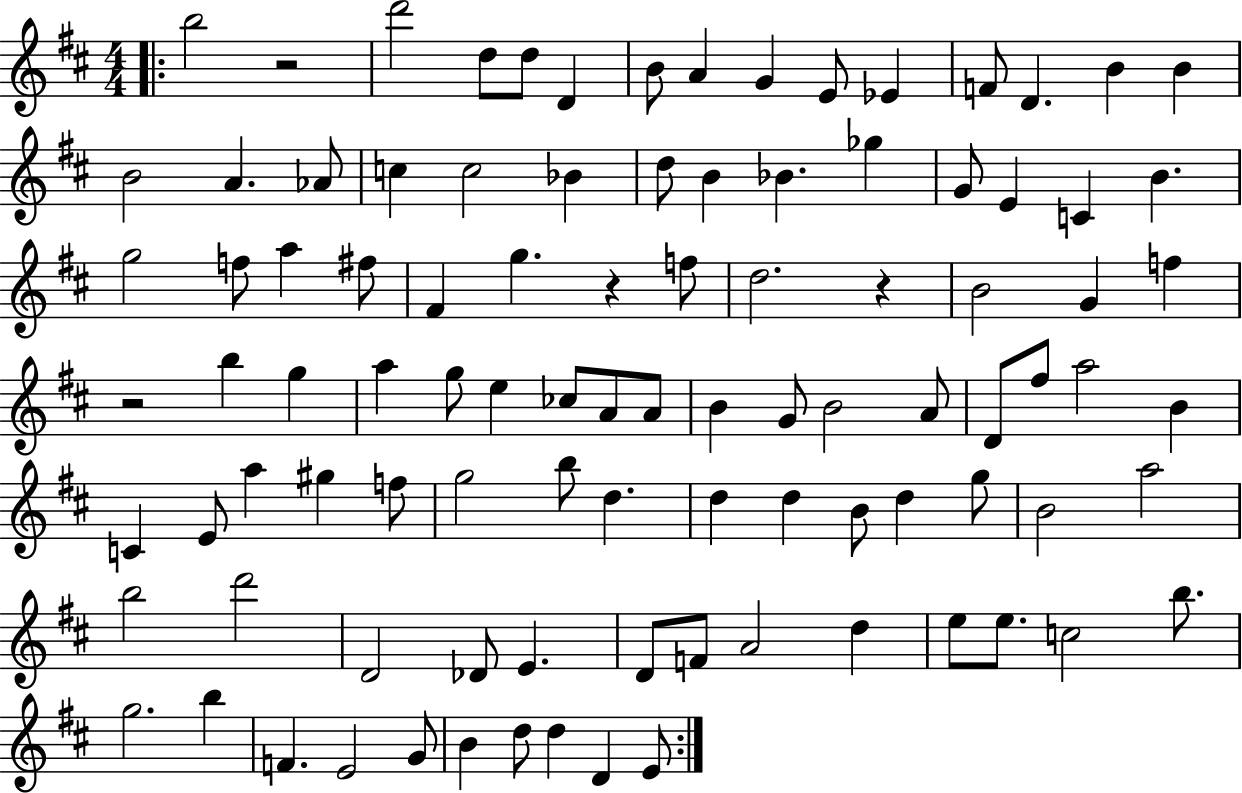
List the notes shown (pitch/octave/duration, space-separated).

B5/h R/h D6/h D5/e D5/e D4/q B4/e A4/q G4/q E4/e Eb4/q F4/e D4/q. B4/q B4/q B4/h A4/q. Ab4/e C5/q C5/h Bb4/q D5/e B4/q Bb4/q. Gb5/q G4/e E4/q C4/q B4/q. G5/h F5/e A5/q F#5/e F#4/q G5/q. R/q F5/e D5/h. R/q B4/h G4/q F5/q R/h B5/q G5/q A5/q G5/e E5/q Cb5/e A4/e A4/e B4/q G4/e B4/h A4/e D4/e F#5/e A5/h B4/q C4/q E4/e A5/q G#5/q F5/e G5/h B5/e D5/q. D5/q D5/q B4/e D5/q G5/e B4/h A5/h B5/h D6/h D4/h Db4/e E4/q. D4/e F4/e A4/h D5/q E5/e E5/e. C5/h B5/e. G5/h. B5/q F4/q. E4/h G4/e B4/q D5/e D5/q D4/q E4/e